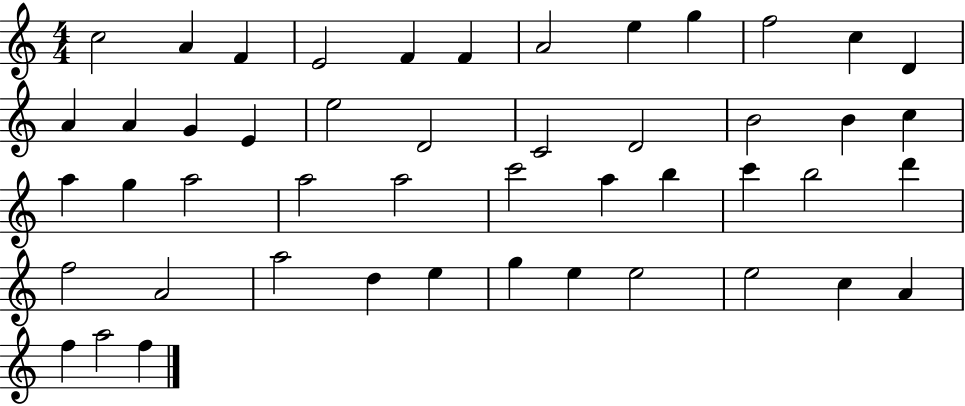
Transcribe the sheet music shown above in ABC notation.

X:1
T:
M:4/4
L:1/8
K:C
c4 A2 F2 | E4 F2 F2 | A4 e2 g2 | f4 c2 D2 |
A2 A2 G2 E2 | e4 D4 | C4 D4 | B4 B2 c2 |
a2 g2 a4 | a4 a4 | c'4 a2 b2 | c'2 b4 d'2 |
f4 A4 | a4 d2 e2 | g2 e2 e4 | e4 c2 A2 |
f2 a4 f2 |]